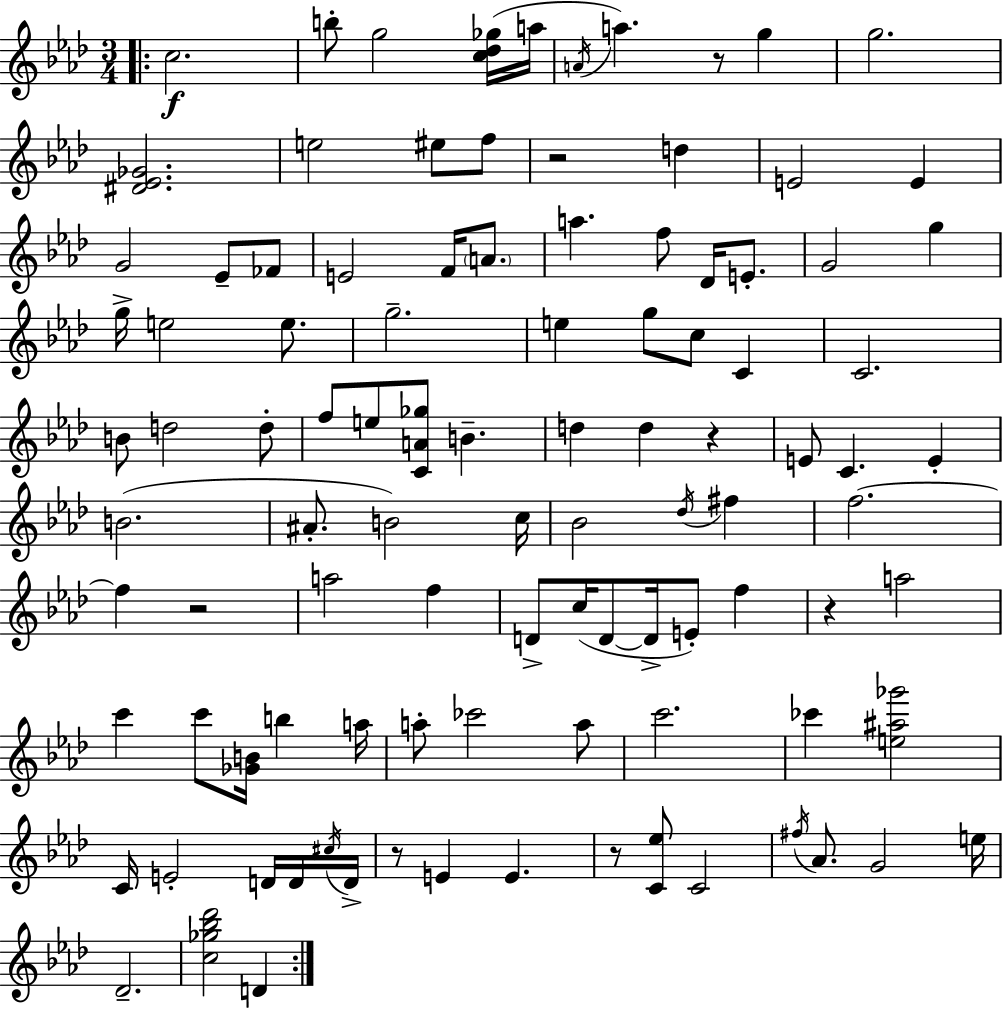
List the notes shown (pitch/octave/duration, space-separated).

C5/h. B5/e G5/h [C5,Db5,Gb5]/s A5/s {A4/s} A5/q. R/e G5/q G5/h. [D#4,Eb4,Gb4]/h. E5/h E#5/e F5/e R/h D5/q E4/h E4/q G4/h Eb4/e Fb4/e E4/h F4/s A4/e. A5/q. F5/e Db4/s E4/e. G4/h G5/q G5/s E5/h E5/e. G5/h. E5/q G5/e C5/e C4/q C4/h. B4/e D5/h D5/e F5/e E5/e [C4,A4,Gb5]/e B4/q. D5/q D5/q R/q E4/e C4/q. E4/q B4/h. A#4/e. B4/h C5/s Bb4/h {Db5/s} F#5/q F5/h. F5/q R/h A5/h F5/q D4/e C5/s D4/e D4/s E4/e F5/q R/q A5/h C6/q C6/e [Gb4,B4]/s B5/q A5/s A5/e Cb6/h A5/e C6/h. Cb6/q [E5,A#5,Gb6]/h C4/s E4/h D4/s D4/s {C#5/s} D4/s R/e E4/q E4/q. R/e [C4,Eb5]/e C4/h {F#5/s} Ab4/e. G4/h E5/s Db4/h. [C5,Gb5,Bb5,Db6]/h D4/q